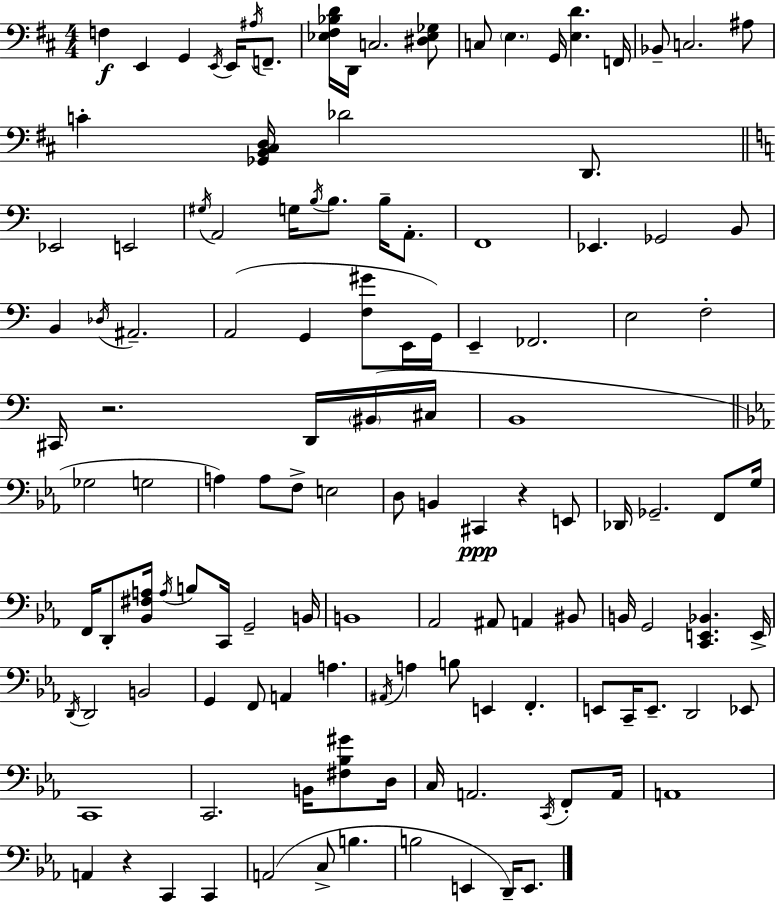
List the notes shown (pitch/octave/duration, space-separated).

F3/q E2/q G2/q {E2/s} E2/s {A#3/s} F2/e. [Eb3,F#3,Bb3,D4]/s D2/s C3/h. [D#3,Eb3,Gb3]/e C3/e E3/q. G2/s [E3,D4]/q. F2/s Bb2/e C3/h. A#3/e C4/q [Gb2,B2,C#3,D3]/s Db4/h D2/e. Eb2/h E2/h {G#3/s} A2/h G3/s {B3/s} B3/e. B3/s A2/e. F2/w Eb2/q. Gb2/h B2/e B2/q {Db3/s} A#2/h. A2/h G2/q [F3,G#4]/e E2/s G2/s E2/q Fb2/h. E3/h F3/h C#2/s R/h. D2/s B#2/s C#3/s B2/w Gb3/h G3/h A3/q A3/e F3/e E3/h D3/e B2/q C#2/q R/q E2/e Db2/s Gb2/h. F2/e G3/s F2/s D2/e [Bb2,F#3,A3]/s {A3/s} B3/e C2/s G2/h B2/s B2/w Ab2/h A#2/e A2/q B#2/e B2/s G2/h [C2,E2,Bb2]/q. E2/s {D2/s} D2/h B2/h G2/q F2/e A2/q A3/q. {A#2/s} A3/q B3/e E2/q F2/q. E2/e C2/s E2/e. D2/h Eb2/e C2/w C2/h. B2/s [F#3,Bb3,G#4]/e D3/s C3/s A2/h. {C2/s} F2/e A2/s A2/w A2/q R/q C2/q C2/q A2/h C3/e B3/q. B3/h E2/q D2/s E2/e.